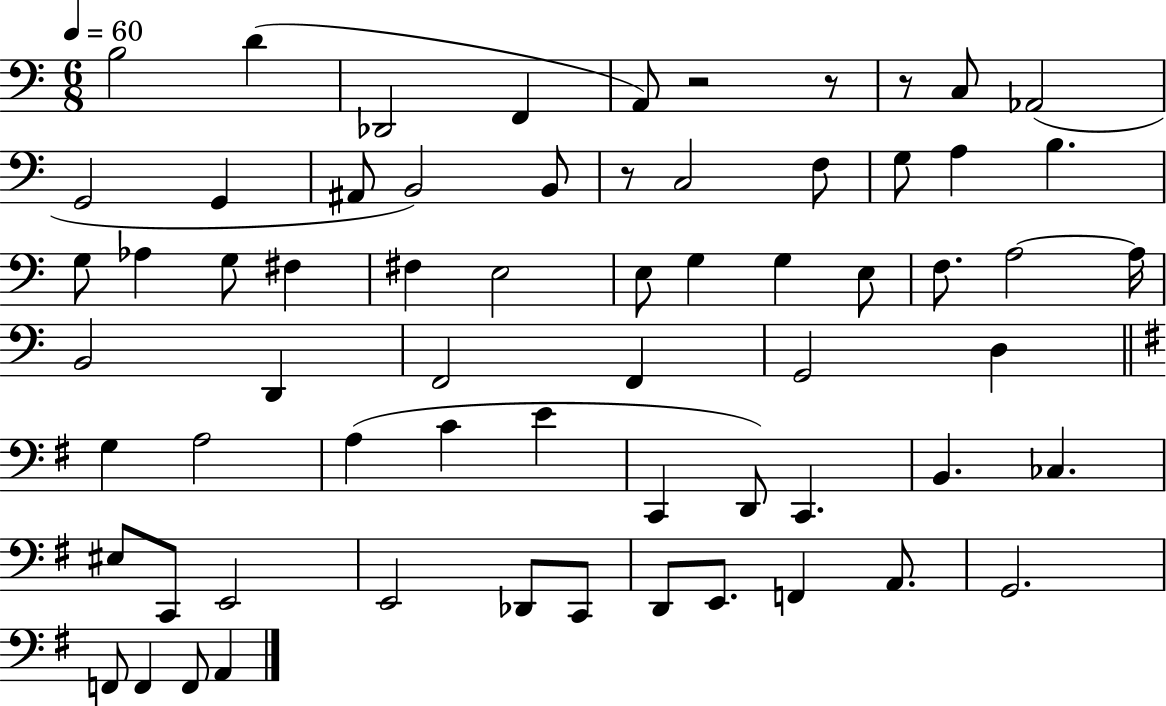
B3/h D4/q Db2/h F2/q A2/e R/h R/e R/e C3/e Ab2/h G2/h G2/q A#2/e B2/h B2/e R/e C3/h F3/e G3/e A3/q B3/q. G3/e Ab3/q G3/e F#3/q F#3/q E3/h E3/e G3/q G3/q E3/e F3/e. A3/h A3/s B2/h D2/q F2/h F2/q G2/h D3/q G3/q A3/h A3/q C4/q E4/q C2/q D2/e C2/q. B2/q. Cb3/q. E#3/e C2/e E2/h E2/h Db2/e C2/e D2/e E2/e. F2/q A2/e. G2/h. F2/e F2/q F2/e A2/q